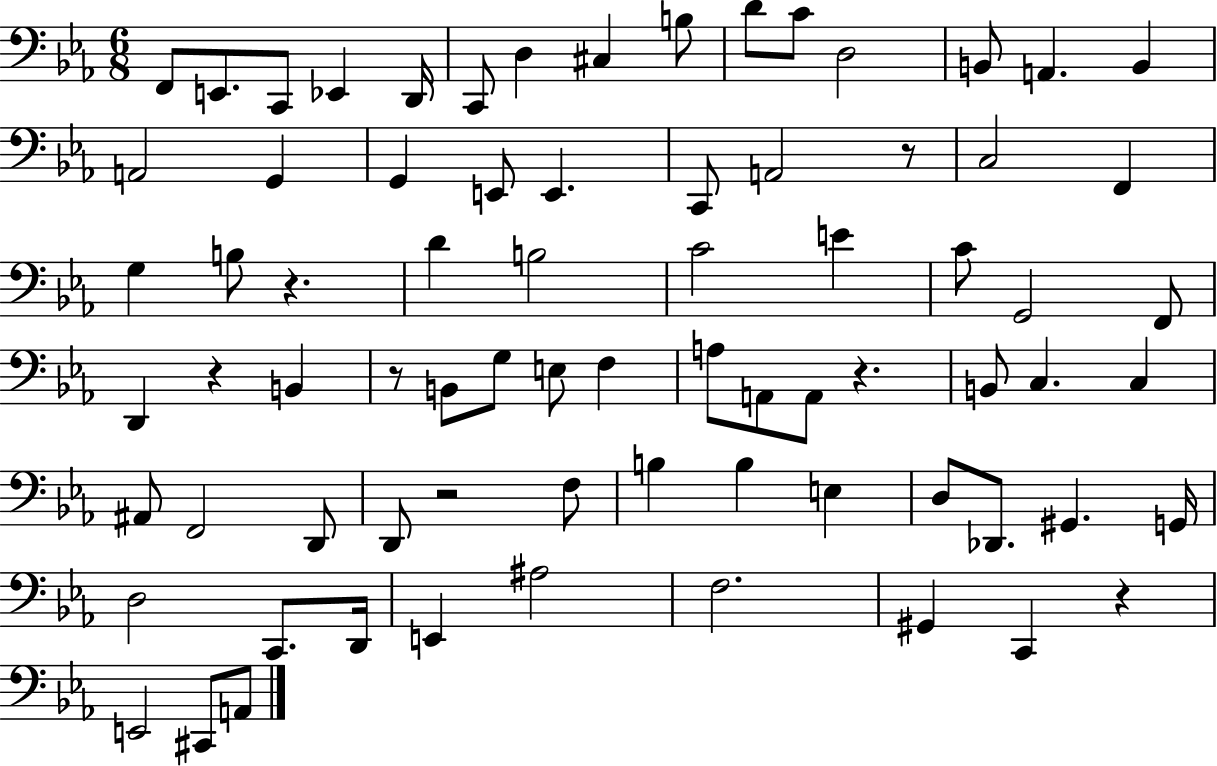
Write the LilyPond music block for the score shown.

{
  \clef bass
  \numericTimeSignature
  \time 6/8
  \key ees \major
  f,8 e,8. c,8 ees,4 d,16 | c,8 d4 cis4 b8 | d'8 c'8 d2 | b,8 a,4. b,4 | \break a,2 g,4 | g,4 e,8 e,4. | c,8 a,2 r8 | c2 f,4 | \break g4 b8 r4. | d'4 b2 | c'2 e'4 | c'8 g,2 f,8 | \break d,4 r4 b,4 | r8 b,8 g8 e8 f4 | a8 a,8 a,8 r4. | b,8 c4. c4 | \break ais,8 f,2 d,8 | d,8 r2 f8 | b4 b4 e4 | d8 des,8. gis,4. g,16 | \break d2 c,8. d,16 | e,4 ais2 | f2. | gis,4 c,4 r4 | \break e,2 cis,8 a,8 | \bar "|."
}